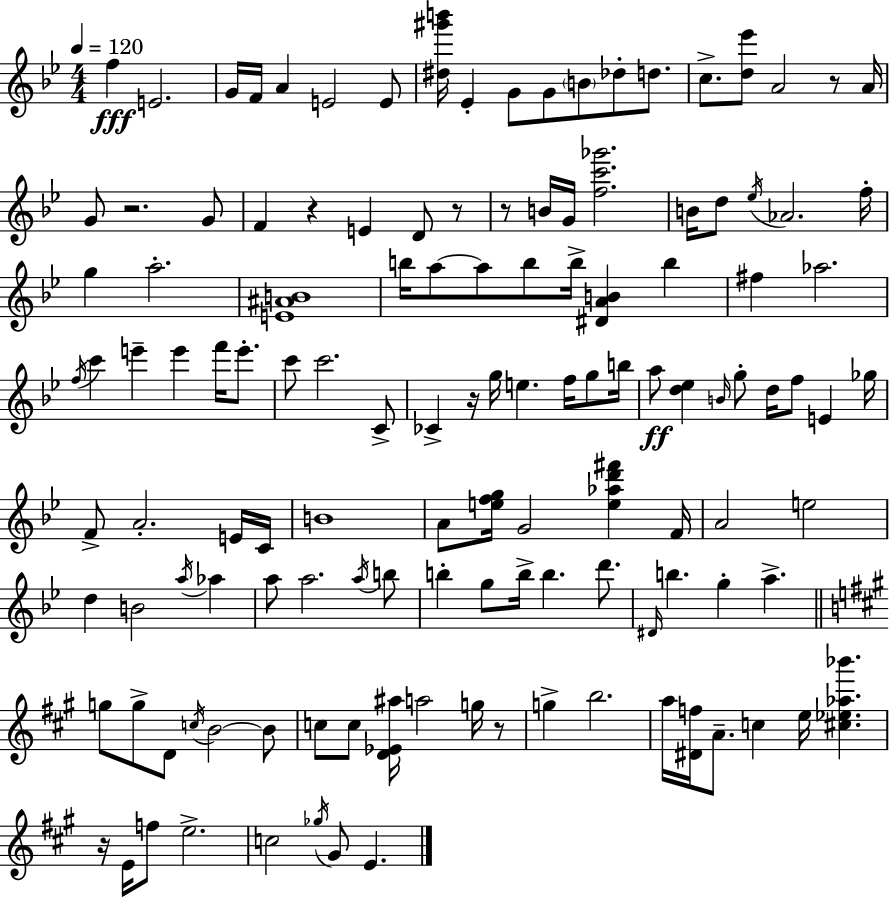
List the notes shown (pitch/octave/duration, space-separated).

F5/q E4/h. G4/s F4/s A4/q E4/h E4/e [D#5,G#6,B6]/s Eb4/q G4/e G4/e B4/e Db5/e D5/e. C5/e. [D5,Eb6]/e A4/h R/e A4/s G4/e R/h. G4/e F4/q R/q E4/q D4/e R/e R/e B4/s G4/s [F5,C6,Gb6]/h. B4/s D5/e {Eb5/s} Ab4/h. F5/s G5/q A5/h. [E4,A#4,B4]/w B5/s A5/e A5/e B5/e B5/s [D#4,A4,B4]/q B5/q F#5/q Ab5/h. {F5/s} C6/q E6/q E6/q F6/s E6/e. C6/e C6/h. C4/e Cb4/q R/s G5/s E5/q. F5/s G5/e B5/s A5/e [D5,Eb5]/q {B4/s} G5/e D5/s F5/e E4/q Gb5/s F4/e A4/h. E4/s C4/s B4/w A4/e [E5,F5,G5]/s G4/h [E5,Ab5,D6,F#6]/q F4/s A4/h E5/h D5/q B4/h {A5/s} Ab5/q A5/e A5/h. {A5/s} B5/e B5/q G5/e B5/s B5/q. D6/e. {D#4/s} B5/q. G5/q A5/q. G5/e G5/e D4/e {C5/s} B4/h B4/e C5/e C5/e [D4,Eb4,A#5]/s A5/h G5/s R/e G5/q B5/h. A5/s [D#4,F5]/s A4/e. C5/q E5/s [C#5,Eb5,Ab5,Bb6]/q. R/s E4/s F5/e E5/h. C5/h {Gb5/s} G#4/e E4/q.